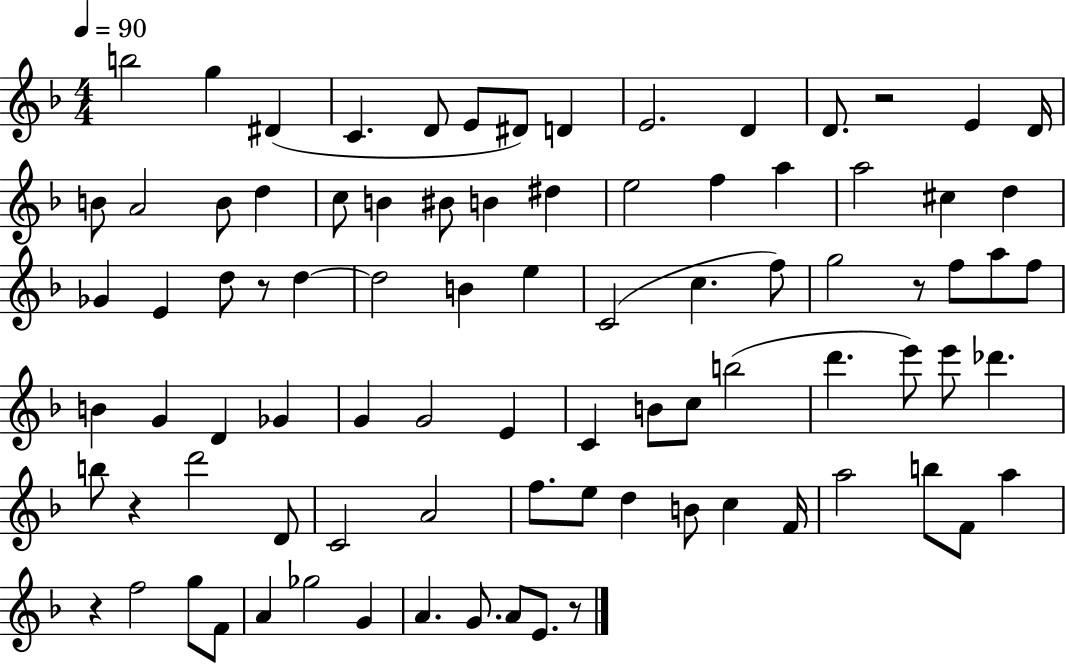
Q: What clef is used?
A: treble